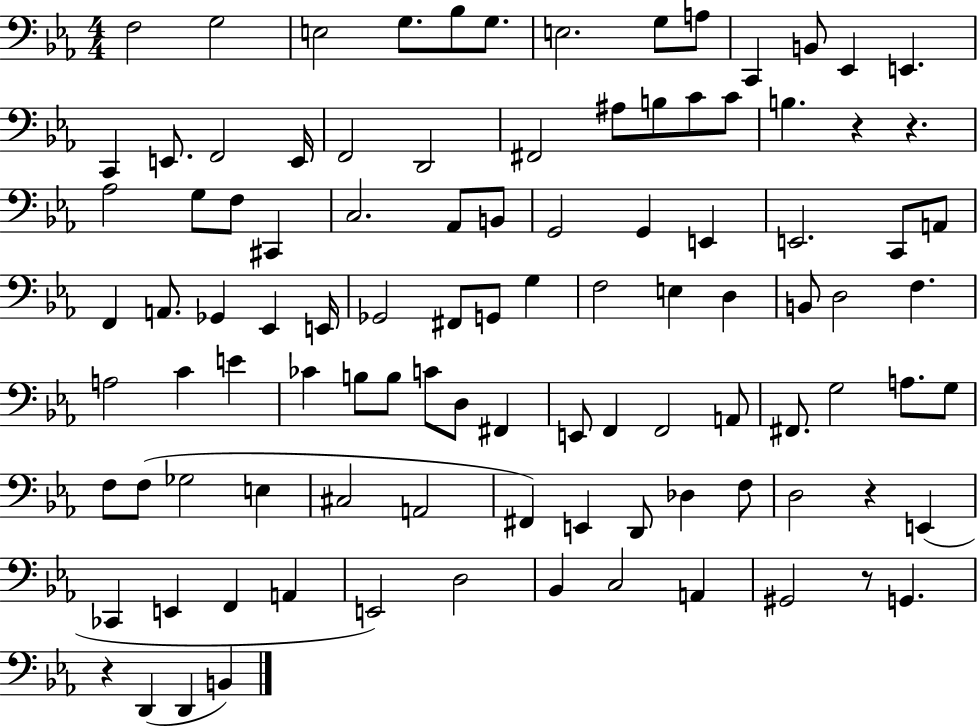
{
  \clef bass
  \numericTimeSignature
  \time 4/4
  \key ees \major
  f2 g2 | e2 g8. bes8 g8. | e2. g8 a8 | c,4 b,8 ees,4 e,4. | \break c,4 e,8. f,2 e,16 | f,2 d,2 | fis,2 ais8 b8 c'8 c'8 | b4. r4 r4. | \break aes2 g8 f8 cis,4 | c2. aes,8 b,8 | g,2 g,4 e,4 | e,2. c,8 a,8 | \break f,4 a,8. ges,4 ees,4 e,16 | ges,2 fis,8 g,8 g4 | f2 e4 d4 | b,8 d2 f4. | \break a2 c'4 e'4 | ces'4 b8 b8 c'8 d8 fis,4 | e,8 f,4 f,2 a,8 | fis,8. g2 a8. g8 | \break f8 f8( ges2 e4 | cis2 a,2 | fis,4) e,4 d,8 des4 f8 | d2 r4 e,4( | \break ces,4 e,4 f,4 a,4 | e,2) d2 | bes,4 c2 a,4 | gis,2 r8 g,4. | \break r4 d,4( d,4 b,4) | \bar "|."
}